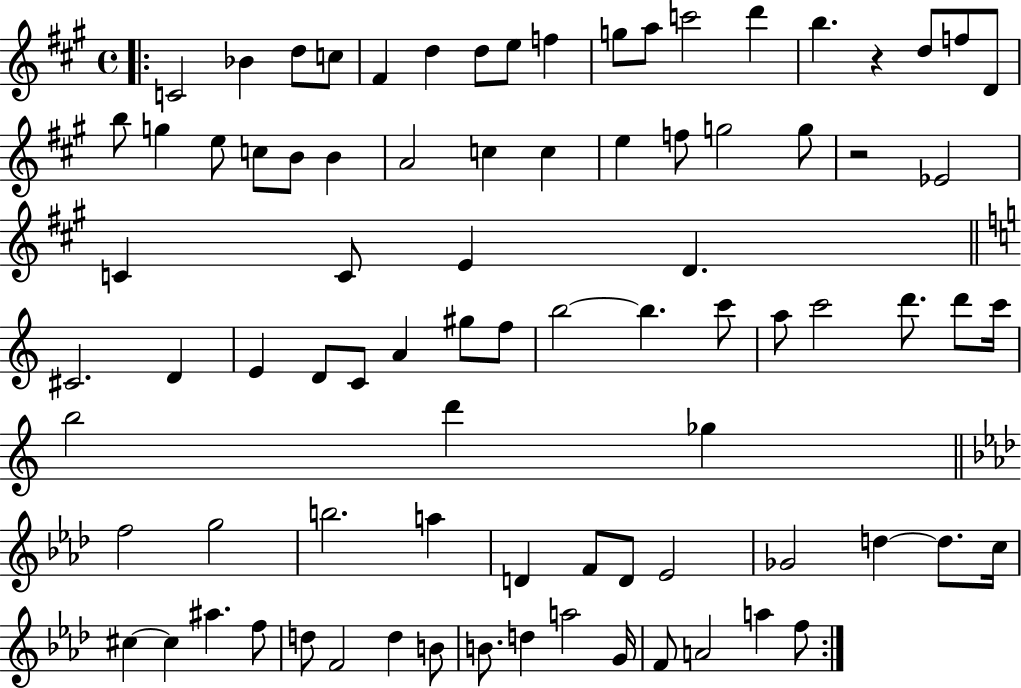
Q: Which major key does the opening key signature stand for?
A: A major